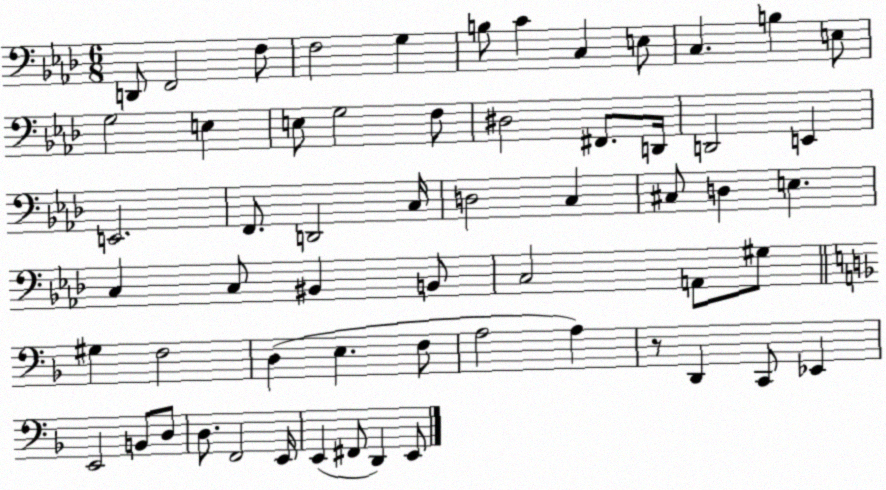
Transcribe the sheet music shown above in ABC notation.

X:1
T:
M:6/8
L:1/8
K:Ab clef=bass
=D,, F,,4 F, | F,4 G,2 | =B, C2 C,2 =E, | C,3 =B,2 =E, |
G,4 =E,2 | =E, G,4 F, | ^D,4 ^F,,3/2 =D,,/2 | =D,,4 =E,,2 |
=E,,6 | F,,3/2 =D,,4 C,/2 | =D,4 C,2 | ^C, =D,2 =E,3 |
C,2 C, ^B,,2 =B,, | C,4 =A,, ^G, ||
K:Dm clef=bass
^G,2 F,4 | (D,2 E,3 F, | A,4 A,2) | z D,,2 C,, _E,,2 |
E,,4 =B,, D, | D,3/2 F,,4 E,,/2 | (E,,2 ^F,, D,,2) E,, |]